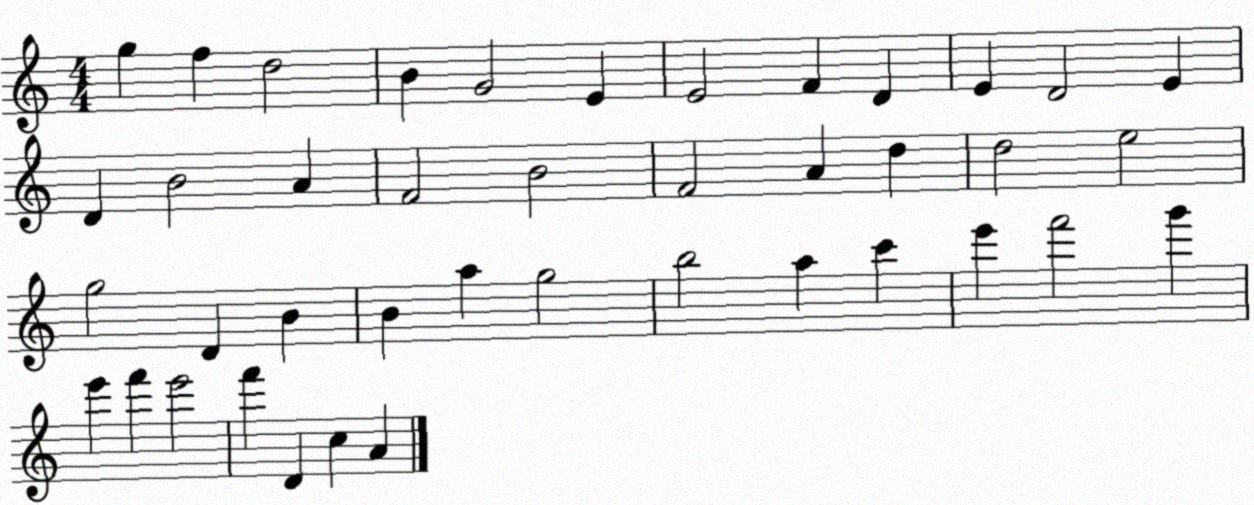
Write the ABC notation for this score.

X:1
T:
M:4/4
L:1/8
K:C
g2 f2 d4 | B2 G4 E2 | E4 F2 D2 | E2 D4 E2 |
D2 B4 A2 | F4 B4 | F4 A2 d2 | d4 e4 |
g4 D2 B2 | B2 a2 g4 | b4 a2 c'2 | e'2 f'4 g'2 |
e'2 f'2 e'4 | f'2 D2 c2 A2 |]